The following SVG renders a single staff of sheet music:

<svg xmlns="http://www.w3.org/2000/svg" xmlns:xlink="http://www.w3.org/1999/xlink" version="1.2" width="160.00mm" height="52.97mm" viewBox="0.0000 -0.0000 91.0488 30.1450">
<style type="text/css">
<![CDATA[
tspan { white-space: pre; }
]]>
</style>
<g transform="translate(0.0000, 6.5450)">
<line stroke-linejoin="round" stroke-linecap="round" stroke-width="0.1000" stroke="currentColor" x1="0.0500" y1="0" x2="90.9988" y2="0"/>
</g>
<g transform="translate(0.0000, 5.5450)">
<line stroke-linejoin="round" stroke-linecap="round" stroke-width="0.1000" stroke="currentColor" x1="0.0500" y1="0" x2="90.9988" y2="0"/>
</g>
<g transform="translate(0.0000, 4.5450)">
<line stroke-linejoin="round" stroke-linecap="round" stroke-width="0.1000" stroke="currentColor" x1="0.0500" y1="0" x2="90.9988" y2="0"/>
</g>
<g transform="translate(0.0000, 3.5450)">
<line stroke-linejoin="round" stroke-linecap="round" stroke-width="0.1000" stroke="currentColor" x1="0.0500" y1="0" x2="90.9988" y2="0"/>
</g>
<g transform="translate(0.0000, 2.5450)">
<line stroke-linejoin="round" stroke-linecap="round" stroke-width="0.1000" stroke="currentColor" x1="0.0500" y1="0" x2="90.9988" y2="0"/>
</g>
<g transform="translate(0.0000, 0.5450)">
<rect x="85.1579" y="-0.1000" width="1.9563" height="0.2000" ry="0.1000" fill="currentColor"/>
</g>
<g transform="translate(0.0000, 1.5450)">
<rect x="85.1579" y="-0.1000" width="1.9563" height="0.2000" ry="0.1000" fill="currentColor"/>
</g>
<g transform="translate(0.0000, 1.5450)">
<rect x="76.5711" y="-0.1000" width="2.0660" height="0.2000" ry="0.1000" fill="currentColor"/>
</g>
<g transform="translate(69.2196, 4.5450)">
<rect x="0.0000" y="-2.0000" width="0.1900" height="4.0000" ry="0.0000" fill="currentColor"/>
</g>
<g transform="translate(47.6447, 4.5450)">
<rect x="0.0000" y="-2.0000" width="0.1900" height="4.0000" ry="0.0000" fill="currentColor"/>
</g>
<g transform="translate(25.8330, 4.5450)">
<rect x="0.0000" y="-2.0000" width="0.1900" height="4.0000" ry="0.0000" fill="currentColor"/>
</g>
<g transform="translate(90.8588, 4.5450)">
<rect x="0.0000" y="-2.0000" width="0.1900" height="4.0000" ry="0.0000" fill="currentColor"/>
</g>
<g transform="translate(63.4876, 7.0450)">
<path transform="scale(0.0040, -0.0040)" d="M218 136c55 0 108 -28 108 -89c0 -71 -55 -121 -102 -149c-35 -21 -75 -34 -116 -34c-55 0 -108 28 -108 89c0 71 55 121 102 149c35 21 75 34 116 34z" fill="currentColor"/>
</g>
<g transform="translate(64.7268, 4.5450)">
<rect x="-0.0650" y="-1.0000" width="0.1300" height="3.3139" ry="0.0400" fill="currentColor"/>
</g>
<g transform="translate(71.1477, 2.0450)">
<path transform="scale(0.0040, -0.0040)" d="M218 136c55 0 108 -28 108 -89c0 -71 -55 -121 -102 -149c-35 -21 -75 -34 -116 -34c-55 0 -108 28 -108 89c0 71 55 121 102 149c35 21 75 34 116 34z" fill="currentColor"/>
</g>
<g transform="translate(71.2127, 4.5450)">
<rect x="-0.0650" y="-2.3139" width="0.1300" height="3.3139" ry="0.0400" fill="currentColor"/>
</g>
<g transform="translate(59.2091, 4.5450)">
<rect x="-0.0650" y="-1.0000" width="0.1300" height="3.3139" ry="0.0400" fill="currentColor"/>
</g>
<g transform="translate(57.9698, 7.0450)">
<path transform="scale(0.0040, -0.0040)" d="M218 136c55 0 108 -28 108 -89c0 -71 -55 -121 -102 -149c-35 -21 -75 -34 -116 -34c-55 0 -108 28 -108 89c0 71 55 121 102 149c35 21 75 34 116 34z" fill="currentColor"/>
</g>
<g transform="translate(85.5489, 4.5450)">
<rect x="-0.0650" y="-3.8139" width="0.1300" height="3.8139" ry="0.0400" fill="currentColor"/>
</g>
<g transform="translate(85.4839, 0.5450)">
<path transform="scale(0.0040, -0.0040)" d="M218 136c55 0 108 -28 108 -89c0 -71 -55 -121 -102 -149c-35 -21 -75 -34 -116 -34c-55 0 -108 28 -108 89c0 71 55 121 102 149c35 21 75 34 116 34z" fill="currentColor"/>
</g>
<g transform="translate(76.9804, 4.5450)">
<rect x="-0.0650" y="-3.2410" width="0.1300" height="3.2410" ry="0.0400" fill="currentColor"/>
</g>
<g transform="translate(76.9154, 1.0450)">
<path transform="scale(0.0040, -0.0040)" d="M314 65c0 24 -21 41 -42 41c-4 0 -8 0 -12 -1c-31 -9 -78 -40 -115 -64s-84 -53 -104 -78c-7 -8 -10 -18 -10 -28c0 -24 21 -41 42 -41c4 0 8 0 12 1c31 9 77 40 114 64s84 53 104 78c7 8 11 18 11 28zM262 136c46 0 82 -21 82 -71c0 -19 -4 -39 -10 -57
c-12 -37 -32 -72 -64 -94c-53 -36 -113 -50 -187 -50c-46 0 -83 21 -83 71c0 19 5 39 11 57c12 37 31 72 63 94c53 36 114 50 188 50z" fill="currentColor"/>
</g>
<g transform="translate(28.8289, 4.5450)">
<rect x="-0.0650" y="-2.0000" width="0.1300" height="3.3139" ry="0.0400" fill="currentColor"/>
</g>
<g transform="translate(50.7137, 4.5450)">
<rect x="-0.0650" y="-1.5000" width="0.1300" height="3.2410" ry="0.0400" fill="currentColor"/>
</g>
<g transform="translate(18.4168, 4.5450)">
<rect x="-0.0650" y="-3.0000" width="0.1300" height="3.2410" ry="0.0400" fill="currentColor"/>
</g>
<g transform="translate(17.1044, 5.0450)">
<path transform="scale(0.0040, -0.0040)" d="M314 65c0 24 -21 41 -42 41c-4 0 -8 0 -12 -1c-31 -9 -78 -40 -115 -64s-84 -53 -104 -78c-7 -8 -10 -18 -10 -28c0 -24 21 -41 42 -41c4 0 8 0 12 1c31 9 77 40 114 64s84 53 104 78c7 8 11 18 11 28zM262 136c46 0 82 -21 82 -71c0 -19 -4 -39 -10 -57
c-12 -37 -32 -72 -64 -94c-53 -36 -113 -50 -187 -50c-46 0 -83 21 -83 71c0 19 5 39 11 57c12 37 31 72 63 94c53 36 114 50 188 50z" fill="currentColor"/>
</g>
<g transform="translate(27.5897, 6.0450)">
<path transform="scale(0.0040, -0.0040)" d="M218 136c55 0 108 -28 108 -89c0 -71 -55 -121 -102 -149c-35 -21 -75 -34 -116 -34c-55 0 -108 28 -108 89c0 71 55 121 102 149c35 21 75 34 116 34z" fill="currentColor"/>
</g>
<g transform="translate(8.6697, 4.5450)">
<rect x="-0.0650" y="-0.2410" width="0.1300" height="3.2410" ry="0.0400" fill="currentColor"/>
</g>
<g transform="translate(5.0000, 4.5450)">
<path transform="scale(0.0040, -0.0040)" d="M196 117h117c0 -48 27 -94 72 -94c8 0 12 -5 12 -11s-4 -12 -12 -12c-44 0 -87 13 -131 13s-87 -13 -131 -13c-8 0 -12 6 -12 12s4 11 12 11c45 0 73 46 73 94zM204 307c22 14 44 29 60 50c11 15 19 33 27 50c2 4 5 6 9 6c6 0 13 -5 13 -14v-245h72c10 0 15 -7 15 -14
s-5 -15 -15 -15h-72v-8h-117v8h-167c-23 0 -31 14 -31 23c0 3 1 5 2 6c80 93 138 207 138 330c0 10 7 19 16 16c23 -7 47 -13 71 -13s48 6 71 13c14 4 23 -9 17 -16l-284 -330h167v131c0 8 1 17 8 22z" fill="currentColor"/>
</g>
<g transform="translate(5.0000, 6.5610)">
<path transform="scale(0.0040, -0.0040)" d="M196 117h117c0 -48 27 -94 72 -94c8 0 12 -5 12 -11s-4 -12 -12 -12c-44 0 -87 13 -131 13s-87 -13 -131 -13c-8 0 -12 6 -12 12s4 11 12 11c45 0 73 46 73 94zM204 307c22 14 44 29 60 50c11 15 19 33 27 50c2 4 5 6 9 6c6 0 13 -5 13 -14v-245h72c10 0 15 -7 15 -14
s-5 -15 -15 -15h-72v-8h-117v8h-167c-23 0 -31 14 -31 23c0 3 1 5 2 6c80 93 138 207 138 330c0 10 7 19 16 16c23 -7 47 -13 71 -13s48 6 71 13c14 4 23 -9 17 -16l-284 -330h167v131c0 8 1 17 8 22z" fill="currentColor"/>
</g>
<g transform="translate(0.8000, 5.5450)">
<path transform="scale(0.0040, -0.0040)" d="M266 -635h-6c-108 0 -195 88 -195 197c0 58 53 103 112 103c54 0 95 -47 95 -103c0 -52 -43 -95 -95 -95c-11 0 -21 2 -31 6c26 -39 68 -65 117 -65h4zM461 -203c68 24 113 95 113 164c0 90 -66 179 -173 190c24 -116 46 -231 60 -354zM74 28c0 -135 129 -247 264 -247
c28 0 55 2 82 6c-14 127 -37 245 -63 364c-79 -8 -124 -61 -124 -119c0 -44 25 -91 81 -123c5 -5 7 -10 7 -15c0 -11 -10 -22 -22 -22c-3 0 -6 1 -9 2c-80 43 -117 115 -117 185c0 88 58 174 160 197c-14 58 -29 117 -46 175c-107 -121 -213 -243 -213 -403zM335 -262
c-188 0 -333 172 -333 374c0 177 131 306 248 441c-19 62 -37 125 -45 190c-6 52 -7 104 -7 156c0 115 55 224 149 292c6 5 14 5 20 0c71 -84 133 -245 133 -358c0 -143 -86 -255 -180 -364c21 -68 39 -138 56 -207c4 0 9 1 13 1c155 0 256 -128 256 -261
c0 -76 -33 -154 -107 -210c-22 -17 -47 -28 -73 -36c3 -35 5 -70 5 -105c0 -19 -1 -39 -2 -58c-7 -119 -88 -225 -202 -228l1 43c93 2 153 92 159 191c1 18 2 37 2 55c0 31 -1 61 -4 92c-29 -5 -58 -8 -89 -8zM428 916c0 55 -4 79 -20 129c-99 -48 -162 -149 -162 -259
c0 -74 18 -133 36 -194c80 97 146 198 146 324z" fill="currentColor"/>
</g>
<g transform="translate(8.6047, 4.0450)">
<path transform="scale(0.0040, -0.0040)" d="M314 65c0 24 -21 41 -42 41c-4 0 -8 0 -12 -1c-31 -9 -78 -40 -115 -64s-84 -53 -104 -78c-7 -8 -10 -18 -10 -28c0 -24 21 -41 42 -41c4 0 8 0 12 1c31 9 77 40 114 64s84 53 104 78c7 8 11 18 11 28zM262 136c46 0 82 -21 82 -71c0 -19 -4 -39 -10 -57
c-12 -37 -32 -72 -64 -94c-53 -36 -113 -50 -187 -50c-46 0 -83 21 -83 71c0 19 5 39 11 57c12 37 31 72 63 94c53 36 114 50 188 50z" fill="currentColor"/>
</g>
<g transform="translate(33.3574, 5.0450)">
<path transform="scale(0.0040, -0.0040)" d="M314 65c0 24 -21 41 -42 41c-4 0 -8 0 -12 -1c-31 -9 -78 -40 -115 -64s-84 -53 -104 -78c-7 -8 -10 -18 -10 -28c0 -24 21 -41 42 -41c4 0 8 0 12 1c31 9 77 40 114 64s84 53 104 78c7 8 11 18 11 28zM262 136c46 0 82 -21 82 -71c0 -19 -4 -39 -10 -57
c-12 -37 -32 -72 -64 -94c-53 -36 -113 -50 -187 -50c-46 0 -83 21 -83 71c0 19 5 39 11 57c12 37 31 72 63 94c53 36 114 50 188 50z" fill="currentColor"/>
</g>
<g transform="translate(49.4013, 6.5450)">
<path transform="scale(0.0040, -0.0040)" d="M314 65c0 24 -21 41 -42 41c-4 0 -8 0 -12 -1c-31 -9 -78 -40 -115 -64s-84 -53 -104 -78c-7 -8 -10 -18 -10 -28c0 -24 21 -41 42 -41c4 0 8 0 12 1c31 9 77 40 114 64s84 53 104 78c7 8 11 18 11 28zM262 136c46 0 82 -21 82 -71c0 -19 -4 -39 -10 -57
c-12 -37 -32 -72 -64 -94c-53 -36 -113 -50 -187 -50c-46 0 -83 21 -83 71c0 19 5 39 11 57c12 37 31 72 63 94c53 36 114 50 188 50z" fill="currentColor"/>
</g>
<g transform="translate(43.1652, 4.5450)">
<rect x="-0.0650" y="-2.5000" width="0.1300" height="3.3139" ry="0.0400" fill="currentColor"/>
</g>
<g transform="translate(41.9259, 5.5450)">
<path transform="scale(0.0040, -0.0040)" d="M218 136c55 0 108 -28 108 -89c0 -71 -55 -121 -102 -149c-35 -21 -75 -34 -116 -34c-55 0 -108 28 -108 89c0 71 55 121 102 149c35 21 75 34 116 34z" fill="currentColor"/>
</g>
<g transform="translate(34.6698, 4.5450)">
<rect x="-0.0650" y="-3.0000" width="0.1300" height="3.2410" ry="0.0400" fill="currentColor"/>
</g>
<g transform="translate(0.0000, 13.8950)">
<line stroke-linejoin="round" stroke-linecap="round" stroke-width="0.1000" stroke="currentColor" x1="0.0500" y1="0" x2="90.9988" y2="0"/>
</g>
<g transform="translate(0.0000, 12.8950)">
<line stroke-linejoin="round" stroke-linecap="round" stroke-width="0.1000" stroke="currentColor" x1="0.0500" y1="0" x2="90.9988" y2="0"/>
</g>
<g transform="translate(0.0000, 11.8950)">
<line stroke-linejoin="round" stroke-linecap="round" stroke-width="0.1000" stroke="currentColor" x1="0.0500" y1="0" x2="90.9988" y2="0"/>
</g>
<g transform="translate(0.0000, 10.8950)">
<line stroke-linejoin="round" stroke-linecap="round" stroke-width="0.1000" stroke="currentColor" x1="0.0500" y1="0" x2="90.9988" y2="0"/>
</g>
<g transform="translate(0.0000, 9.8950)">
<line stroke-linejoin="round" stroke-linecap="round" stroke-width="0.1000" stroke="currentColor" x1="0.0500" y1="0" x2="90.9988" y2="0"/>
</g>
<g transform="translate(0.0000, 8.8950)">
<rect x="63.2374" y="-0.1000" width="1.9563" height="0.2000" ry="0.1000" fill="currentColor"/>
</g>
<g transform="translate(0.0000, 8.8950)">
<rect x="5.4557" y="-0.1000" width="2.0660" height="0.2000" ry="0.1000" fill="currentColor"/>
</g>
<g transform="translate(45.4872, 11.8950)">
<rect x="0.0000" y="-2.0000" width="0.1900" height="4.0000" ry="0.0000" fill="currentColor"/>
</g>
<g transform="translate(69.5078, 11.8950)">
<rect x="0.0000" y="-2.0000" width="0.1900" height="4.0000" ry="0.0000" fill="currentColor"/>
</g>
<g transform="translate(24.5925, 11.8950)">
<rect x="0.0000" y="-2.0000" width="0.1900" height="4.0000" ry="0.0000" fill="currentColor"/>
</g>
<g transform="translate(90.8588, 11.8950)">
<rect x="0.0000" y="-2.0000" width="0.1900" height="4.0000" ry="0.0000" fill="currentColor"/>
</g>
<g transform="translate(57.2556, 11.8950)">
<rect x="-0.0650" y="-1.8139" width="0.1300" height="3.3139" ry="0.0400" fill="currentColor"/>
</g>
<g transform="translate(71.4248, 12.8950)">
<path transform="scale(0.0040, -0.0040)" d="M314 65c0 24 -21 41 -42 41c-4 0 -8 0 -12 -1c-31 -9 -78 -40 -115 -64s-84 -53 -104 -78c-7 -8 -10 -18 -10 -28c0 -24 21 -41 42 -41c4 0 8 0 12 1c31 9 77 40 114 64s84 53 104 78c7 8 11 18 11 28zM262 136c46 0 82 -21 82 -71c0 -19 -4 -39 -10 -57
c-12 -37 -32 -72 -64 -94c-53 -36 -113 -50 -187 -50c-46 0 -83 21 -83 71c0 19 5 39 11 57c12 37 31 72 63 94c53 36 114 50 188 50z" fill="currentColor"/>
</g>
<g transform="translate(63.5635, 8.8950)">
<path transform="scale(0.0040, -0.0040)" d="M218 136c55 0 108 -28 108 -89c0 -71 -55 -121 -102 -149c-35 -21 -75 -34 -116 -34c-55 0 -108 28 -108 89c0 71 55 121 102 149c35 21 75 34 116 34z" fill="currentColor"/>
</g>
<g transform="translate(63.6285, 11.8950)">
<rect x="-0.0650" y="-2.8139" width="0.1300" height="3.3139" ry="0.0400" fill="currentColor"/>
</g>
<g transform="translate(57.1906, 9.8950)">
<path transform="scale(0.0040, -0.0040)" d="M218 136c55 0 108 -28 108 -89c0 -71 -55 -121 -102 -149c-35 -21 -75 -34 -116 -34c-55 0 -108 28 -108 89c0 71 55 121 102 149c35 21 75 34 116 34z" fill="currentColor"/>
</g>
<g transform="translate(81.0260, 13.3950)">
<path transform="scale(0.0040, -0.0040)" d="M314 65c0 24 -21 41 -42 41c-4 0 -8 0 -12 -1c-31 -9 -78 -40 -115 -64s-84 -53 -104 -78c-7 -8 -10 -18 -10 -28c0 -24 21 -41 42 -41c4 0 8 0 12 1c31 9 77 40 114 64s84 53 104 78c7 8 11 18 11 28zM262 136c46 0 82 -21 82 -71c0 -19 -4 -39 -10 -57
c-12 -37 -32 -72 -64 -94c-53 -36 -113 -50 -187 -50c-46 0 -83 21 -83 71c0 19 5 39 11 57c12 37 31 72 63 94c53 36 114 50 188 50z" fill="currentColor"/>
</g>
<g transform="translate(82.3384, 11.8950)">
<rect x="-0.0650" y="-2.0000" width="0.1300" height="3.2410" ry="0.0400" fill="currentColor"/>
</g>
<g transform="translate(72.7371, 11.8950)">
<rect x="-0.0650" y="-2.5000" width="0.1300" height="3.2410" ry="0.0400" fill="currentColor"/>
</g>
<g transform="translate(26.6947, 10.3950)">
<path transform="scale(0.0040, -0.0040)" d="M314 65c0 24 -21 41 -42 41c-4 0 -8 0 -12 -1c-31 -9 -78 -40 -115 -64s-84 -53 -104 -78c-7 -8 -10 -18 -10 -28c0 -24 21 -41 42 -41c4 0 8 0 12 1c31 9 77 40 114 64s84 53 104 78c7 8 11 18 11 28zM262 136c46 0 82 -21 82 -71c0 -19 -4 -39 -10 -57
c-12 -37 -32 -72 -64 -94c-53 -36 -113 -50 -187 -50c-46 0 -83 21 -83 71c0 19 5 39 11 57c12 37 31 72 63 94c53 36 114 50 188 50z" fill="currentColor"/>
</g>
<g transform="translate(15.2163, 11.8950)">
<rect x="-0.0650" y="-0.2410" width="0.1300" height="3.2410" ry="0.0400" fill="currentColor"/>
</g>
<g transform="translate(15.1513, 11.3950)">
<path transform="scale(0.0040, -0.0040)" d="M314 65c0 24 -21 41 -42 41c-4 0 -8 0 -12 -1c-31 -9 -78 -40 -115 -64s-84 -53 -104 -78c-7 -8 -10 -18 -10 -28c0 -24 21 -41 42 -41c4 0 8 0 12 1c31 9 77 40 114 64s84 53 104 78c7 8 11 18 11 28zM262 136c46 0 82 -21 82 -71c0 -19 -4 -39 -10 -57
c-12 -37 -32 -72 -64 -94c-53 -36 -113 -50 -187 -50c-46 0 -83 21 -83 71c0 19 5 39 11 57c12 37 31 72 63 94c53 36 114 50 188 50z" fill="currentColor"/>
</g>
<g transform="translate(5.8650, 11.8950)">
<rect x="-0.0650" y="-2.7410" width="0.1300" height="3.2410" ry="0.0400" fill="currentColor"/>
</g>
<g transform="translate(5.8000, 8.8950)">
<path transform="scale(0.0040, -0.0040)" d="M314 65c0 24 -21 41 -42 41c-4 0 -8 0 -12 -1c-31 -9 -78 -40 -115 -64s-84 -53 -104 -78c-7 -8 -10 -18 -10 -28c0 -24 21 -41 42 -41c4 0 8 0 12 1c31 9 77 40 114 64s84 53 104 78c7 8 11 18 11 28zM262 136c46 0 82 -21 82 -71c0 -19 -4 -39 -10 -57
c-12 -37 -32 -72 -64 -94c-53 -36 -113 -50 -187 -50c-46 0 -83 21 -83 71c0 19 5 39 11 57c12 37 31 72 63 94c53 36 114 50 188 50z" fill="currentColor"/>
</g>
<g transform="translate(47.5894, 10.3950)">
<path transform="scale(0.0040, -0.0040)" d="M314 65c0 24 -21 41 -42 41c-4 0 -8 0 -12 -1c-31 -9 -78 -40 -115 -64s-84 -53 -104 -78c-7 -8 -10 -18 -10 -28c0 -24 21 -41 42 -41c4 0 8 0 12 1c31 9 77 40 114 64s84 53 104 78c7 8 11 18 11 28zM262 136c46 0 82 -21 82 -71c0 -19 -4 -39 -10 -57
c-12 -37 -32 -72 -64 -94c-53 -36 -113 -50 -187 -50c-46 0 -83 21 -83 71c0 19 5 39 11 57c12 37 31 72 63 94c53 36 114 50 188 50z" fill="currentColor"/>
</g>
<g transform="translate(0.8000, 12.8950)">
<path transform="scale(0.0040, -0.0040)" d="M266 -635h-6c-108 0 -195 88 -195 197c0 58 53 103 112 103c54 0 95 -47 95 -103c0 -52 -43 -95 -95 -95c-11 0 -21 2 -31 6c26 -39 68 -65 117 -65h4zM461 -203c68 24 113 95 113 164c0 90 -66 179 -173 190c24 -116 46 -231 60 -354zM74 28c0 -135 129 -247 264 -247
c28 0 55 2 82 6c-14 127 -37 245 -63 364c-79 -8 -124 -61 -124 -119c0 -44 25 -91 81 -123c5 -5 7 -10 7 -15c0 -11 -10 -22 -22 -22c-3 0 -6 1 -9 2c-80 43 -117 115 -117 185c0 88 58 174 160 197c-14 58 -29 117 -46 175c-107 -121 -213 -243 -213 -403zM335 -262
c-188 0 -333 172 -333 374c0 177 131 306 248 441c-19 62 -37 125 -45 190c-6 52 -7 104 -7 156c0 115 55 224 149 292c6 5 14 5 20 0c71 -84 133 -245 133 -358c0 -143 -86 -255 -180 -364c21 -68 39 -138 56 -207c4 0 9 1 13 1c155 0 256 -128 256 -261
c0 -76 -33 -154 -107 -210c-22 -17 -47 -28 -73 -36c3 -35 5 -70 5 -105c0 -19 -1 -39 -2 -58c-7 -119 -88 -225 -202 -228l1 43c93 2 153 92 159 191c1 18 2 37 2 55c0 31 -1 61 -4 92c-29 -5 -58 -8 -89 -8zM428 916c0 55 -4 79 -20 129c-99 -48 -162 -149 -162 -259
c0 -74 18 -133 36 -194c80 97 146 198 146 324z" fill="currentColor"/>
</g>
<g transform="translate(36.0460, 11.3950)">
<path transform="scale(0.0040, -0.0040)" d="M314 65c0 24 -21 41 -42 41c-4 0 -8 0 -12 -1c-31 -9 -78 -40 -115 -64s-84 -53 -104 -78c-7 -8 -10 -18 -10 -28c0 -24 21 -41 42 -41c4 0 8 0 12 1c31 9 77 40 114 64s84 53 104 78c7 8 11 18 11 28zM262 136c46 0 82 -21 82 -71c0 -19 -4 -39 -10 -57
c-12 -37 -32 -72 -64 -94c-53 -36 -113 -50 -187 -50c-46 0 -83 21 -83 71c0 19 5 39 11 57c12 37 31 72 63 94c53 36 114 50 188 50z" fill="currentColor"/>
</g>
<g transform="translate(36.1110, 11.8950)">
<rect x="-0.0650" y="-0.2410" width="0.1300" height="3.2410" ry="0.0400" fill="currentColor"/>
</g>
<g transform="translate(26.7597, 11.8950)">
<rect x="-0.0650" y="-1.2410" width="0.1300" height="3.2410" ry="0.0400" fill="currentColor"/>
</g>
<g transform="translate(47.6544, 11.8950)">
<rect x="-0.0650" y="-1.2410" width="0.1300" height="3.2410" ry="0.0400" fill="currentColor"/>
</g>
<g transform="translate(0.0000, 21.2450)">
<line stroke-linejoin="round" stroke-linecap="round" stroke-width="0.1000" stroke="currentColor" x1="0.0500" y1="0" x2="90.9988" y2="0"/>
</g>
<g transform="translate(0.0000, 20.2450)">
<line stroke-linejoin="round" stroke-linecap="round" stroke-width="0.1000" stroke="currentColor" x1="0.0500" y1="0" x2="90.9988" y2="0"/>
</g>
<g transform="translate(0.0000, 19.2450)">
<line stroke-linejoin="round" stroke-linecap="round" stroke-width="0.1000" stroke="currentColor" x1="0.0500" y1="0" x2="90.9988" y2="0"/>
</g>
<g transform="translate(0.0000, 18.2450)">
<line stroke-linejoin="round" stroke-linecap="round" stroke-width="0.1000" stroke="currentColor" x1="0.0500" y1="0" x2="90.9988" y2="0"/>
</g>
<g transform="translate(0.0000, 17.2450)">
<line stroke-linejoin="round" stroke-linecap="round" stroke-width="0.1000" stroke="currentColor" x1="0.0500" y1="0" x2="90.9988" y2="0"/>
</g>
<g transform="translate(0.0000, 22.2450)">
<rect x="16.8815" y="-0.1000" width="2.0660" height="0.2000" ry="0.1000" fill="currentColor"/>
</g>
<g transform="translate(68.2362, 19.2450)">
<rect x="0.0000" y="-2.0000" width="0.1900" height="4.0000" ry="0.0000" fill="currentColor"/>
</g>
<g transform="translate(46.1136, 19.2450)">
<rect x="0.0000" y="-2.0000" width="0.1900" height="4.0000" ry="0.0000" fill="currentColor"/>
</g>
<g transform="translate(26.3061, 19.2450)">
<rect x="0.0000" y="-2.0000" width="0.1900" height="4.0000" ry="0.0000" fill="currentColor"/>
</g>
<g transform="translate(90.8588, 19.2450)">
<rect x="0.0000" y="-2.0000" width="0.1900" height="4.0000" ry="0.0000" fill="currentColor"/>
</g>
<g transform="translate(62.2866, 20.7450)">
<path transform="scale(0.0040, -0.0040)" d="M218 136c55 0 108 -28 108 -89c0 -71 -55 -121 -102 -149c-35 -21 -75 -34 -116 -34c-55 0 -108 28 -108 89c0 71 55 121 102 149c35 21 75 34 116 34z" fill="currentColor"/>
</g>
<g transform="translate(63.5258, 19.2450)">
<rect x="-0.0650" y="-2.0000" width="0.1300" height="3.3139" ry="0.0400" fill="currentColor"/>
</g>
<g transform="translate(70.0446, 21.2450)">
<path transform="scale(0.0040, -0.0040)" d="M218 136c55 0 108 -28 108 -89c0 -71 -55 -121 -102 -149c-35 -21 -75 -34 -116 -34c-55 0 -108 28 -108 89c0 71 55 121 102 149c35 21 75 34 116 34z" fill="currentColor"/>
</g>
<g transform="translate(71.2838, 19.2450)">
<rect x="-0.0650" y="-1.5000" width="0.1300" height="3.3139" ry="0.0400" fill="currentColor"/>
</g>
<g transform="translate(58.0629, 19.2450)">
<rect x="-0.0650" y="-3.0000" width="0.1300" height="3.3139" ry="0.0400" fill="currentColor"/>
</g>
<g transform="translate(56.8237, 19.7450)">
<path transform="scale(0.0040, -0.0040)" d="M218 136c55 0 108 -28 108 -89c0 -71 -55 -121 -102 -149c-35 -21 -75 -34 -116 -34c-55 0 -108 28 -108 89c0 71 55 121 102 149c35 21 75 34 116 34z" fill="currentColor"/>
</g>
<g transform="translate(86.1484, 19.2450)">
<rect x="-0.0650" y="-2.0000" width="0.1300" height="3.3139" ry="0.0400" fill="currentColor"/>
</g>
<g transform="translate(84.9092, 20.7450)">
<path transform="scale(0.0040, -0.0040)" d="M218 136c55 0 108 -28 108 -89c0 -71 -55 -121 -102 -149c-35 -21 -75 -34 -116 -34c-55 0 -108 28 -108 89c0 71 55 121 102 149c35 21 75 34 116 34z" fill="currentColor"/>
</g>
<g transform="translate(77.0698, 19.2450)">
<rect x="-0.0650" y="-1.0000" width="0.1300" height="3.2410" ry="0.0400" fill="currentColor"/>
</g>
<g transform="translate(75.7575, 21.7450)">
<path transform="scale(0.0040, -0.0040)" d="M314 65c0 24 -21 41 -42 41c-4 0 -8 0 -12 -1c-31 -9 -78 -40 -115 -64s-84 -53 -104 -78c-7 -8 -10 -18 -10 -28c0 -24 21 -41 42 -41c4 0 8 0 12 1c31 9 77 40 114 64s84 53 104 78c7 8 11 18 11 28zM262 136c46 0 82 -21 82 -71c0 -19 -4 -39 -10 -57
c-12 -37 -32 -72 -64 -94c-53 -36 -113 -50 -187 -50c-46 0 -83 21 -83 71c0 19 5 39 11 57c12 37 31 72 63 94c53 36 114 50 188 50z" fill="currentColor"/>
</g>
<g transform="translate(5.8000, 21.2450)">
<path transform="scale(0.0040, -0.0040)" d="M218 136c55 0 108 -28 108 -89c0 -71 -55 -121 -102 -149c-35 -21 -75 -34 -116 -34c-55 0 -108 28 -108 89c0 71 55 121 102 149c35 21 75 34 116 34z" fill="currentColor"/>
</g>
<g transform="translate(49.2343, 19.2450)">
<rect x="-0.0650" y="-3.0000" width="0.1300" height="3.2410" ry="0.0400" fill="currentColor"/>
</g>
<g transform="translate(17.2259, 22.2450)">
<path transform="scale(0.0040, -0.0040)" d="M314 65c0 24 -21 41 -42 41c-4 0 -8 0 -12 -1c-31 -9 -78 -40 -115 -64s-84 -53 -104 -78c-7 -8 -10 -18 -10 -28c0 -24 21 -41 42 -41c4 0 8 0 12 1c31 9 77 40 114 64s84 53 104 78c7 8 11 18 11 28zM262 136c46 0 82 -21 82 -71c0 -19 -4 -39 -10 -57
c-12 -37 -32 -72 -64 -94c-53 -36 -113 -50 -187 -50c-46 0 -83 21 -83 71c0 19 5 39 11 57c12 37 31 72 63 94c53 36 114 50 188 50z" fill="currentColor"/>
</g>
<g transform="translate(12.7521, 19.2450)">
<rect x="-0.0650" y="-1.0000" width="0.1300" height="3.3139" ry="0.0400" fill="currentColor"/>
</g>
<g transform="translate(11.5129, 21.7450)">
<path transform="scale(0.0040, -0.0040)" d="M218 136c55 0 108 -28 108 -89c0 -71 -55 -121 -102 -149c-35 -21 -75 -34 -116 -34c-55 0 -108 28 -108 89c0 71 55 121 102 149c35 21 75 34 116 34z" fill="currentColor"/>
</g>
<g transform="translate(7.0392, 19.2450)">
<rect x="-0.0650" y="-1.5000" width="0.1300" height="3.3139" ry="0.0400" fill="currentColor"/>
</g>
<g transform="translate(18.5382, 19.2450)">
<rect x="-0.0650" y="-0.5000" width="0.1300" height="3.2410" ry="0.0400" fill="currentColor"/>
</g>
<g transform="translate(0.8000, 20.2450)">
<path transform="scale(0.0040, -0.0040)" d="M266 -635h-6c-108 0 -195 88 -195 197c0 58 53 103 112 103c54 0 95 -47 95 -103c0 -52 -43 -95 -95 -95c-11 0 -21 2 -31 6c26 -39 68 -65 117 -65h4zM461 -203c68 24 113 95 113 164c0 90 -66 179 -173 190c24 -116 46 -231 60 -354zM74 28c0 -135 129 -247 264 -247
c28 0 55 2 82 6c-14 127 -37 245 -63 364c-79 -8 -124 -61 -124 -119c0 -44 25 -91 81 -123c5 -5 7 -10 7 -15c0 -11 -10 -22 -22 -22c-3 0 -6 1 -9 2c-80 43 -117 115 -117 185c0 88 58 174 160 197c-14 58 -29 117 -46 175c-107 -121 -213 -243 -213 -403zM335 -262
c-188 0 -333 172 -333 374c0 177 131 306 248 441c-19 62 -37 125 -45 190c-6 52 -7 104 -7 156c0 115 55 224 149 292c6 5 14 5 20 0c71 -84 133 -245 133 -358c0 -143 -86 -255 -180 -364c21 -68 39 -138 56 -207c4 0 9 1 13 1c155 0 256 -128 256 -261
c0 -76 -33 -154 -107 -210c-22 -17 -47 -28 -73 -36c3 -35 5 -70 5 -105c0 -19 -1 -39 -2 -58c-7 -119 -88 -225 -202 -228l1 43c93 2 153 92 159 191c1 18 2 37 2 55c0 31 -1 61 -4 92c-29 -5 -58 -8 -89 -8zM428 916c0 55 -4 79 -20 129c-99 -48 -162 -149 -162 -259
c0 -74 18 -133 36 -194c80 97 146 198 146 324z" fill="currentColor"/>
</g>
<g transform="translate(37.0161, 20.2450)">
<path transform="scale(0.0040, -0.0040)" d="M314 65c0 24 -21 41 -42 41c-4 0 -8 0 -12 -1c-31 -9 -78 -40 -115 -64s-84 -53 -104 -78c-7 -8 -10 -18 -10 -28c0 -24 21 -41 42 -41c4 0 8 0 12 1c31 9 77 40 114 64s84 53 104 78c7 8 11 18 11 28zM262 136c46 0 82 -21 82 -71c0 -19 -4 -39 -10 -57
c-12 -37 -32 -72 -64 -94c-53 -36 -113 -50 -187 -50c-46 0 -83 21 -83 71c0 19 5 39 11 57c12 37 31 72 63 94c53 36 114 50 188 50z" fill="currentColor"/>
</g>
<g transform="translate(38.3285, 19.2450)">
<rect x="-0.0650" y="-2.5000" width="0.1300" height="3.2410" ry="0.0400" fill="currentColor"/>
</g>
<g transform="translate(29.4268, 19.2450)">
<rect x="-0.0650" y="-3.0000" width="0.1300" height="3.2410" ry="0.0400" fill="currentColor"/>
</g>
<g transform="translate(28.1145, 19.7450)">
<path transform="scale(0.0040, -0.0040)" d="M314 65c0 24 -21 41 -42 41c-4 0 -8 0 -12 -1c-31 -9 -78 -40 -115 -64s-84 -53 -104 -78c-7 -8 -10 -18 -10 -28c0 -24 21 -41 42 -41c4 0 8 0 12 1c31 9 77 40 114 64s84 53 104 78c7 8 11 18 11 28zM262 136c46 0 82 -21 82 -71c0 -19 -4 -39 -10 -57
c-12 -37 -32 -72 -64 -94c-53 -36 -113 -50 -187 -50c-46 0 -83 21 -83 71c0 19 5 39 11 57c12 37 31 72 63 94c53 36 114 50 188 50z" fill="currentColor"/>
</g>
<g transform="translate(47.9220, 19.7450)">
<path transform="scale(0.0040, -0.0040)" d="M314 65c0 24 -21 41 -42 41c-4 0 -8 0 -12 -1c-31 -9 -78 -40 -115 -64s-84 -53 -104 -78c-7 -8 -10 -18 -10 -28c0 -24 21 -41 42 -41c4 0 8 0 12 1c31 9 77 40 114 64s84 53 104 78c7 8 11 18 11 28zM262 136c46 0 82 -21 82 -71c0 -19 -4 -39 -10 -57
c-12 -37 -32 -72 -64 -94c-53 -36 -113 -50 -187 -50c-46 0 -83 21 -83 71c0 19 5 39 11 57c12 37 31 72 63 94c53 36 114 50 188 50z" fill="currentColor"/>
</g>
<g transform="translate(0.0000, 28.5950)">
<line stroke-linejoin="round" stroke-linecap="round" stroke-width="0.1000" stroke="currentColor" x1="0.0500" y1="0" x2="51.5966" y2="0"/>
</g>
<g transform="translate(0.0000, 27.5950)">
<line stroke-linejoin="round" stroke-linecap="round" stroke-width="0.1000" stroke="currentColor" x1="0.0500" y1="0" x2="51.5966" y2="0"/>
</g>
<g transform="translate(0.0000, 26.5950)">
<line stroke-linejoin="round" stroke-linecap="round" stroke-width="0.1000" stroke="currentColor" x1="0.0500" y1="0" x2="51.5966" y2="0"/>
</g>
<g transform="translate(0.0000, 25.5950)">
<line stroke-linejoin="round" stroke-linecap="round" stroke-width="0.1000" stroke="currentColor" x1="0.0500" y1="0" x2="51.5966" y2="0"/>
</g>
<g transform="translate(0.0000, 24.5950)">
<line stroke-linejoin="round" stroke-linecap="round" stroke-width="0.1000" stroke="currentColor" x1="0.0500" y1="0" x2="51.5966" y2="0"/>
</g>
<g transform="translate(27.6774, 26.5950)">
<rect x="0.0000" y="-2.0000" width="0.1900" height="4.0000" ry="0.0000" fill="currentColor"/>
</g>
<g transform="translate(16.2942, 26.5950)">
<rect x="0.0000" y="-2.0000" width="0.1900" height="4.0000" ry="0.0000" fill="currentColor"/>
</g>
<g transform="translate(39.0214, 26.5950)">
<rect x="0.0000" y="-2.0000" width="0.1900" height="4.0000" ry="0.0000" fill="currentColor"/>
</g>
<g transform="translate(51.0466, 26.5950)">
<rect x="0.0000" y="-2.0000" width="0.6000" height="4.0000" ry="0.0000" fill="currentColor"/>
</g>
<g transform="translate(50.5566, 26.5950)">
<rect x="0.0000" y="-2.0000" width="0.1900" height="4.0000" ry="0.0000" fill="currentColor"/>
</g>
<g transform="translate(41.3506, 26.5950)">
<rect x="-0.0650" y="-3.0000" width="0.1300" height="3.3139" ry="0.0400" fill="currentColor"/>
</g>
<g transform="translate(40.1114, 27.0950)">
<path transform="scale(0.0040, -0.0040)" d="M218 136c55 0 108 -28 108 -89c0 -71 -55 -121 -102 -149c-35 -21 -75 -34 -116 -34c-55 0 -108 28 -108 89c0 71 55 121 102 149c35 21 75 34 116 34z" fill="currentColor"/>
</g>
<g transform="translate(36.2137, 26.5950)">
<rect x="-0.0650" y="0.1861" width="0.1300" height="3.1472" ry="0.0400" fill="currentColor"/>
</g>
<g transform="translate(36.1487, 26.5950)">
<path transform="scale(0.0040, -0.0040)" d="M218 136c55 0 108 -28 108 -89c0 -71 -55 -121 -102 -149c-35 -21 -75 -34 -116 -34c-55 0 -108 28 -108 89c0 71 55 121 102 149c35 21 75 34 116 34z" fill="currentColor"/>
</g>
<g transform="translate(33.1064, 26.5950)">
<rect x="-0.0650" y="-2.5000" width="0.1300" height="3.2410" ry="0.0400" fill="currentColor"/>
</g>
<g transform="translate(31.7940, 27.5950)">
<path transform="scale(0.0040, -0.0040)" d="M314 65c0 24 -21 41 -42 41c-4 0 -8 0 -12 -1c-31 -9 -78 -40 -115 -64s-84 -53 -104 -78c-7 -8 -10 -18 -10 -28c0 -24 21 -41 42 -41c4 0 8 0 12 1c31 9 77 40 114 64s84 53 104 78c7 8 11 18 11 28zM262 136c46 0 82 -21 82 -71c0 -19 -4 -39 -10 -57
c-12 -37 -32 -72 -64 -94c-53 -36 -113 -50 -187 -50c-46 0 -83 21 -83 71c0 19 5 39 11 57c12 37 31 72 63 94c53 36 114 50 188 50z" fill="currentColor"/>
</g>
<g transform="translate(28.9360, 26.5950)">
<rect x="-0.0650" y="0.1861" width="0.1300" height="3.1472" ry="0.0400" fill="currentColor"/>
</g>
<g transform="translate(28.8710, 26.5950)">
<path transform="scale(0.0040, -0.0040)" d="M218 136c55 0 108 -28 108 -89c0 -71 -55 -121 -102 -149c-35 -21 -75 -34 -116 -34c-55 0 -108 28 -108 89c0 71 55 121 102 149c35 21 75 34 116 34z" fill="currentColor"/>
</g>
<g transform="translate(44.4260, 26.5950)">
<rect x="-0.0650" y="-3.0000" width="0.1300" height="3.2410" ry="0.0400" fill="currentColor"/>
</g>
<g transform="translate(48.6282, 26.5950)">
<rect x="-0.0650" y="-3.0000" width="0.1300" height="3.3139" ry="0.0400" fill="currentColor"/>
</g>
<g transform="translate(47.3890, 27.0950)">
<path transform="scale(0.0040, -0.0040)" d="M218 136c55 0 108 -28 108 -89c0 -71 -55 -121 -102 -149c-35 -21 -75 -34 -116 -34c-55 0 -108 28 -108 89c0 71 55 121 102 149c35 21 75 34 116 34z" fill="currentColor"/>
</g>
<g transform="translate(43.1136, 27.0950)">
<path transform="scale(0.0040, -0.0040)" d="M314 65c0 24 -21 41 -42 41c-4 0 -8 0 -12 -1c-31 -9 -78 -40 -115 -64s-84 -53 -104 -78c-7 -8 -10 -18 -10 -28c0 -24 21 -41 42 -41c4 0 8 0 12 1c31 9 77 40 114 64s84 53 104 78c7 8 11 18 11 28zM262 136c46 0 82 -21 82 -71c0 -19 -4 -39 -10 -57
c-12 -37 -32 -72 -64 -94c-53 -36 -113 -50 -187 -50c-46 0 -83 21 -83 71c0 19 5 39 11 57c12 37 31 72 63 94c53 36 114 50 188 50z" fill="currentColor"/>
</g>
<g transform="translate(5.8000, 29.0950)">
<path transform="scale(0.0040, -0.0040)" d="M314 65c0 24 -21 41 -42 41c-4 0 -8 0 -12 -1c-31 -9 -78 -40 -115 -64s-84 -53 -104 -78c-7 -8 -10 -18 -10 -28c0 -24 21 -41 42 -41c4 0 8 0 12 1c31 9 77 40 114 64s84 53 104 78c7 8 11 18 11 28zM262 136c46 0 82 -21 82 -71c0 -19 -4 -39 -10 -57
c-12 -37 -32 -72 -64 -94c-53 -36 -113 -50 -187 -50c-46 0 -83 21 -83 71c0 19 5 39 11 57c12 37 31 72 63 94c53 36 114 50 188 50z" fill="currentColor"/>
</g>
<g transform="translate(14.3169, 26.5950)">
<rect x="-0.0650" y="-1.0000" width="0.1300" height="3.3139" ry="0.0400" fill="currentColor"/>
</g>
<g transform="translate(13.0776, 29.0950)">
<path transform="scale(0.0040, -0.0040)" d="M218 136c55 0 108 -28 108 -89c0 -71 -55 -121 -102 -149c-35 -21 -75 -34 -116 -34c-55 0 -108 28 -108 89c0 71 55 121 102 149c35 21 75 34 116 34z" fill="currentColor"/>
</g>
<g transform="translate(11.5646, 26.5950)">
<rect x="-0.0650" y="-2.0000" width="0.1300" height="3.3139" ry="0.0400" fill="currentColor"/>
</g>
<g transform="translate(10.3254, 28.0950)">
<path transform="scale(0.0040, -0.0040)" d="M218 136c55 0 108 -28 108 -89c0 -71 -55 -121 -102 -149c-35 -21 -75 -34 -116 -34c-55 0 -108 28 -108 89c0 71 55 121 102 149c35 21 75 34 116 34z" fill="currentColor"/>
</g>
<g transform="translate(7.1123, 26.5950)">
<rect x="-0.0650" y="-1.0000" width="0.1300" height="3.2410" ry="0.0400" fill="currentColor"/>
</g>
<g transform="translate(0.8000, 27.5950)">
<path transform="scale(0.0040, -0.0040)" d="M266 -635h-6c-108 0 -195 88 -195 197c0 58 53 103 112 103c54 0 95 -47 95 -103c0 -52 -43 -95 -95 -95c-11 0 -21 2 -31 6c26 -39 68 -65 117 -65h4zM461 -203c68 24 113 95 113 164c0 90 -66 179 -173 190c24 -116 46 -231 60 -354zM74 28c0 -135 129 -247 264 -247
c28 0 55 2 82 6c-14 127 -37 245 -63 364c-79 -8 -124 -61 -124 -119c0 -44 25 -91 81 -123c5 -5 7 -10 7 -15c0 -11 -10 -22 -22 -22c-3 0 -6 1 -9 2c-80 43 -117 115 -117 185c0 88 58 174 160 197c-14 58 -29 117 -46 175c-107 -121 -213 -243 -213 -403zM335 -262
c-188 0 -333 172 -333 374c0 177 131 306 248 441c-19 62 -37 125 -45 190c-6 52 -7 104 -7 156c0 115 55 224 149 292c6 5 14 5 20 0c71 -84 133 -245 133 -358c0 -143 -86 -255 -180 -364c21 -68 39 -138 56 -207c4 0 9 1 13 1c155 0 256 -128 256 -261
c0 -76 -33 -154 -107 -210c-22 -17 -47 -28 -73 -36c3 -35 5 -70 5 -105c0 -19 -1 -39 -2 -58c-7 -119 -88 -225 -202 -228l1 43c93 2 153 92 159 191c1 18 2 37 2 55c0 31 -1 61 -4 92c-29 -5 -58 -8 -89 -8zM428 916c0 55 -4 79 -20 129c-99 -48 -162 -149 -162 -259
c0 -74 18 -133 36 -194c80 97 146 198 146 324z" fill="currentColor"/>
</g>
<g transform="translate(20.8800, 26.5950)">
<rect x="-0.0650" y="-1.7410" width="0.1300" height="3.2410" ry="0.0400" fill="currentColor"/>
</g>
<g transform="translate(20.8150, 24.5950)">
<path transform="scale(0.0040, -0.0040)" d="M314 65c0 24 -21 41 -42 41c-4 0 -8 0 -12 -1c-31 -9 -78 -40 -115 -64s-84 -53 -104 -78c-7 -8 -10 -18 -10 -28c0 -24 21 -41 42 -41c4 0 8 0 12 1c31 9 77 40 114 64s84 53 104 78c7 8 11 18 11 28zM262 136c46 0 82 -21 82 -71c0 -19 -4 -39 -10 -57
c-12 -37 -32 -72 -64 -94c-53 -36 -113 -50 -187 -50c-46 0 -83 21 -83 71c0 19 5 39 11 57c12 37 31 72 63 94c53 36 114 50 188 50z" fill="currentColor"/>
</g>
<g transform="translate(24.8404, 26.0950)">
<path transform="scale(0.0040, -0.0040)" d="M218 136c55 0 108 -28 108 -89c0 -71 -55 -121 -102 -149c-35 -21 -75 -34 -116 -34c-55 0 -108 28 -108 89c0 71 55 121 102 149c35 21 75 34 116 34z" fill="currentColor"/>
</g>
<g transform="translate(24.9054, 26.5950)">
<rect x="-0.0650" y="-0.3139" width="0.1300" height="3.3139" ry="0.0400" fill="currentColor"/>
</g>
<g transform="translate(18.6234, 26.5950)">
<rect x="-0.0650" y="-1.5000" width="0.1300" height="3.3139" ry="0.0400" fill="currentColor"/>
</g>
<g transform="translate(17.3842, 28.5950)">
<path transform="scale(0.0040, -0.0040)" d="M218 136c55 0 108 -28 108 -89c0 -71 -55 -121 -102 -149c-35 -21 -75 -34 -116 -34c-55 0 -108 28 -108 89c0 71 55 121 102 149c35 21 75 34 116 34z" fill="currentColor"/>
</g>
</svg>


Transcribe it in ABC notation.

X:1
T:
M:4/4
L:1/8
K:C
c4 A4 | F2 A4 G2 | E4 D2 D2 | g2 b4 c'2 |
a4 c4 | e4 c4 | e4 f2 a2 | G4 F4 |
E2 D2 C4 | A4 G4 | A4 A2 F2 | E2 D4 F2 |
D4 F2 D2 | E2 f4 c2 | B2 G4 B2 | A2 A4 A2 |]